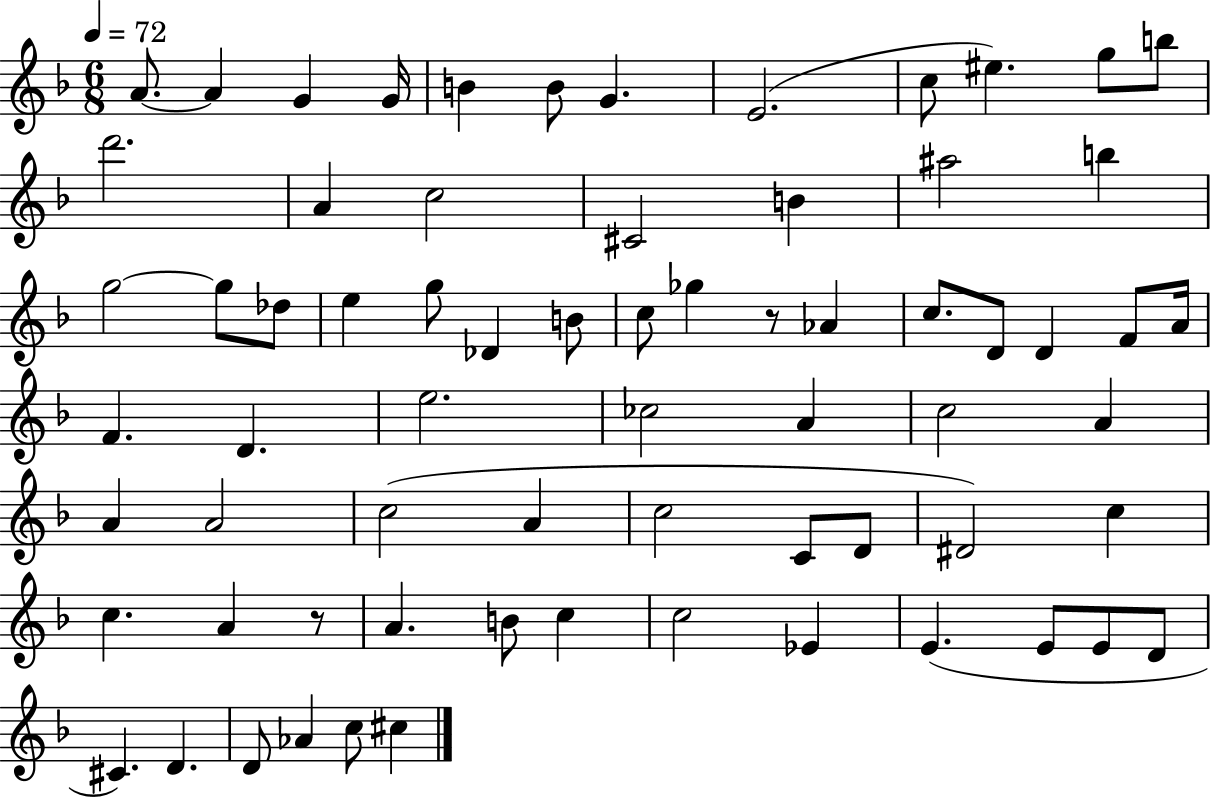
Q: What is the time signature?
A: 6/8